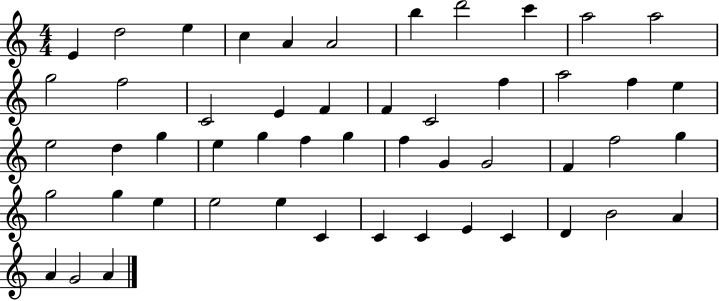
X:1
T:
M:4/4
L:1/8
K:C
E2 d4 e2 | c2 A2 A4 | b2 d'4 c'2 | a4 a4 |
g4 f4 | C4 E2 F2 | F2 C4 f2 | a4 f2 e2 |
e4 d2 g2 | e2 g2 f2 g2 | f2 G2 G4 | F2 f4 g2 |
g4 g2 e2 | e4 e2 C2 | C2 C2 E2 C2 | D2 B4 A2 |
A2 G4 A2 |]